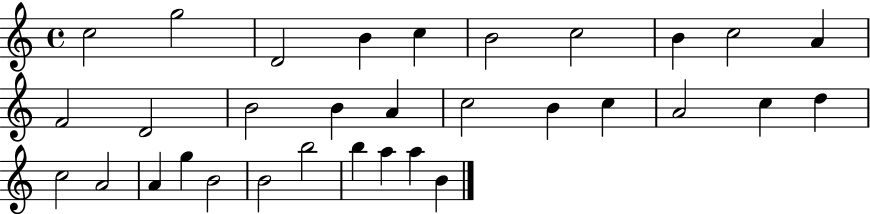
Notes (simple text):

C5/h G5/h D4/h B4/q C5/q B4/h C5/h B4/q C5/h A4/q F4/h D4/h B4/h B4/q A4/q C5/h B4/q C5/q A4/h C5/q D5/q C5/h A4/h A4/q G5/q B4/h B4/h B5/h B5/q A5/q A5/q B4/q